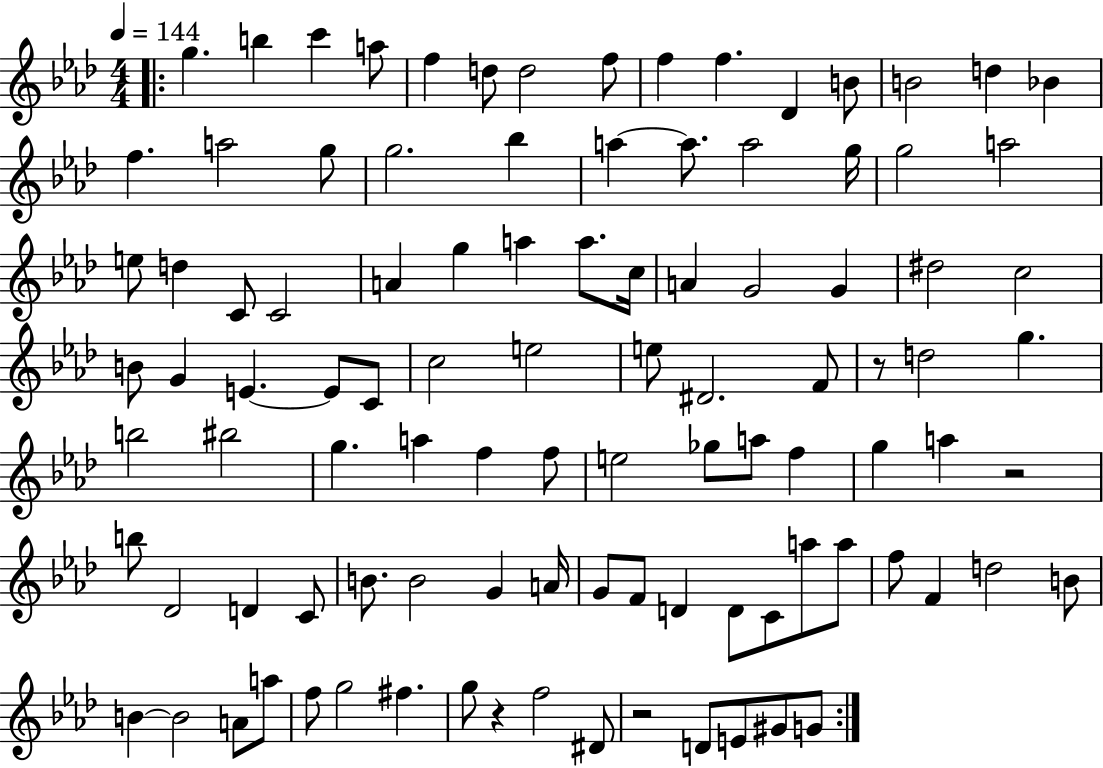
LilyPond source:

{
  \clef treble
  \numericTimeSignature
  \time 4/4
  \key aes \major
  \tempo 4 = 144
  \repeat volta 2 { \bar ".|:" g''4. b''4 c'''4 a''8 | f''4 d''8 d''2 f''8 | f''4 f''4. des'4 b'8 | b'2 d''4 bes'4 | \break f''4. a''2 g''8 | g''2. bes''4 | a''4~ a''8. a''2 g''16 | g''2 a''2 | \break e''8 d''4 c'8 c'2 | a'4 g''4 a''4 a''8. c''16 | a'4 g'2 g'4 | dis''2 c''2 | \break b'8 g'4 e'4.~ e'8 c'8 | c''2 e''2 | e''8 dis'2. f'8 | r8 d''2 g''4. | \break b''2 bis''2 | g''4. a''4 f''4 f''8 | e''2 ges''8 a''8 f''4 | g''4 a''4 r2 | \break b''8 des'2 d'4 c'8 | b'8. b'2 g'4 a'16 | g'8 f'8 d'4 d'8 c'8 a''8 a''8 | f''8 f'4 d''2 b'8 | \break b'4~ b'2 a'8 a''8 | f''8 g''2 fis''4. | g''8 r4 f''2 dis'8 | r2 d'8 e'8 gis'8 g'8 | \break }
}